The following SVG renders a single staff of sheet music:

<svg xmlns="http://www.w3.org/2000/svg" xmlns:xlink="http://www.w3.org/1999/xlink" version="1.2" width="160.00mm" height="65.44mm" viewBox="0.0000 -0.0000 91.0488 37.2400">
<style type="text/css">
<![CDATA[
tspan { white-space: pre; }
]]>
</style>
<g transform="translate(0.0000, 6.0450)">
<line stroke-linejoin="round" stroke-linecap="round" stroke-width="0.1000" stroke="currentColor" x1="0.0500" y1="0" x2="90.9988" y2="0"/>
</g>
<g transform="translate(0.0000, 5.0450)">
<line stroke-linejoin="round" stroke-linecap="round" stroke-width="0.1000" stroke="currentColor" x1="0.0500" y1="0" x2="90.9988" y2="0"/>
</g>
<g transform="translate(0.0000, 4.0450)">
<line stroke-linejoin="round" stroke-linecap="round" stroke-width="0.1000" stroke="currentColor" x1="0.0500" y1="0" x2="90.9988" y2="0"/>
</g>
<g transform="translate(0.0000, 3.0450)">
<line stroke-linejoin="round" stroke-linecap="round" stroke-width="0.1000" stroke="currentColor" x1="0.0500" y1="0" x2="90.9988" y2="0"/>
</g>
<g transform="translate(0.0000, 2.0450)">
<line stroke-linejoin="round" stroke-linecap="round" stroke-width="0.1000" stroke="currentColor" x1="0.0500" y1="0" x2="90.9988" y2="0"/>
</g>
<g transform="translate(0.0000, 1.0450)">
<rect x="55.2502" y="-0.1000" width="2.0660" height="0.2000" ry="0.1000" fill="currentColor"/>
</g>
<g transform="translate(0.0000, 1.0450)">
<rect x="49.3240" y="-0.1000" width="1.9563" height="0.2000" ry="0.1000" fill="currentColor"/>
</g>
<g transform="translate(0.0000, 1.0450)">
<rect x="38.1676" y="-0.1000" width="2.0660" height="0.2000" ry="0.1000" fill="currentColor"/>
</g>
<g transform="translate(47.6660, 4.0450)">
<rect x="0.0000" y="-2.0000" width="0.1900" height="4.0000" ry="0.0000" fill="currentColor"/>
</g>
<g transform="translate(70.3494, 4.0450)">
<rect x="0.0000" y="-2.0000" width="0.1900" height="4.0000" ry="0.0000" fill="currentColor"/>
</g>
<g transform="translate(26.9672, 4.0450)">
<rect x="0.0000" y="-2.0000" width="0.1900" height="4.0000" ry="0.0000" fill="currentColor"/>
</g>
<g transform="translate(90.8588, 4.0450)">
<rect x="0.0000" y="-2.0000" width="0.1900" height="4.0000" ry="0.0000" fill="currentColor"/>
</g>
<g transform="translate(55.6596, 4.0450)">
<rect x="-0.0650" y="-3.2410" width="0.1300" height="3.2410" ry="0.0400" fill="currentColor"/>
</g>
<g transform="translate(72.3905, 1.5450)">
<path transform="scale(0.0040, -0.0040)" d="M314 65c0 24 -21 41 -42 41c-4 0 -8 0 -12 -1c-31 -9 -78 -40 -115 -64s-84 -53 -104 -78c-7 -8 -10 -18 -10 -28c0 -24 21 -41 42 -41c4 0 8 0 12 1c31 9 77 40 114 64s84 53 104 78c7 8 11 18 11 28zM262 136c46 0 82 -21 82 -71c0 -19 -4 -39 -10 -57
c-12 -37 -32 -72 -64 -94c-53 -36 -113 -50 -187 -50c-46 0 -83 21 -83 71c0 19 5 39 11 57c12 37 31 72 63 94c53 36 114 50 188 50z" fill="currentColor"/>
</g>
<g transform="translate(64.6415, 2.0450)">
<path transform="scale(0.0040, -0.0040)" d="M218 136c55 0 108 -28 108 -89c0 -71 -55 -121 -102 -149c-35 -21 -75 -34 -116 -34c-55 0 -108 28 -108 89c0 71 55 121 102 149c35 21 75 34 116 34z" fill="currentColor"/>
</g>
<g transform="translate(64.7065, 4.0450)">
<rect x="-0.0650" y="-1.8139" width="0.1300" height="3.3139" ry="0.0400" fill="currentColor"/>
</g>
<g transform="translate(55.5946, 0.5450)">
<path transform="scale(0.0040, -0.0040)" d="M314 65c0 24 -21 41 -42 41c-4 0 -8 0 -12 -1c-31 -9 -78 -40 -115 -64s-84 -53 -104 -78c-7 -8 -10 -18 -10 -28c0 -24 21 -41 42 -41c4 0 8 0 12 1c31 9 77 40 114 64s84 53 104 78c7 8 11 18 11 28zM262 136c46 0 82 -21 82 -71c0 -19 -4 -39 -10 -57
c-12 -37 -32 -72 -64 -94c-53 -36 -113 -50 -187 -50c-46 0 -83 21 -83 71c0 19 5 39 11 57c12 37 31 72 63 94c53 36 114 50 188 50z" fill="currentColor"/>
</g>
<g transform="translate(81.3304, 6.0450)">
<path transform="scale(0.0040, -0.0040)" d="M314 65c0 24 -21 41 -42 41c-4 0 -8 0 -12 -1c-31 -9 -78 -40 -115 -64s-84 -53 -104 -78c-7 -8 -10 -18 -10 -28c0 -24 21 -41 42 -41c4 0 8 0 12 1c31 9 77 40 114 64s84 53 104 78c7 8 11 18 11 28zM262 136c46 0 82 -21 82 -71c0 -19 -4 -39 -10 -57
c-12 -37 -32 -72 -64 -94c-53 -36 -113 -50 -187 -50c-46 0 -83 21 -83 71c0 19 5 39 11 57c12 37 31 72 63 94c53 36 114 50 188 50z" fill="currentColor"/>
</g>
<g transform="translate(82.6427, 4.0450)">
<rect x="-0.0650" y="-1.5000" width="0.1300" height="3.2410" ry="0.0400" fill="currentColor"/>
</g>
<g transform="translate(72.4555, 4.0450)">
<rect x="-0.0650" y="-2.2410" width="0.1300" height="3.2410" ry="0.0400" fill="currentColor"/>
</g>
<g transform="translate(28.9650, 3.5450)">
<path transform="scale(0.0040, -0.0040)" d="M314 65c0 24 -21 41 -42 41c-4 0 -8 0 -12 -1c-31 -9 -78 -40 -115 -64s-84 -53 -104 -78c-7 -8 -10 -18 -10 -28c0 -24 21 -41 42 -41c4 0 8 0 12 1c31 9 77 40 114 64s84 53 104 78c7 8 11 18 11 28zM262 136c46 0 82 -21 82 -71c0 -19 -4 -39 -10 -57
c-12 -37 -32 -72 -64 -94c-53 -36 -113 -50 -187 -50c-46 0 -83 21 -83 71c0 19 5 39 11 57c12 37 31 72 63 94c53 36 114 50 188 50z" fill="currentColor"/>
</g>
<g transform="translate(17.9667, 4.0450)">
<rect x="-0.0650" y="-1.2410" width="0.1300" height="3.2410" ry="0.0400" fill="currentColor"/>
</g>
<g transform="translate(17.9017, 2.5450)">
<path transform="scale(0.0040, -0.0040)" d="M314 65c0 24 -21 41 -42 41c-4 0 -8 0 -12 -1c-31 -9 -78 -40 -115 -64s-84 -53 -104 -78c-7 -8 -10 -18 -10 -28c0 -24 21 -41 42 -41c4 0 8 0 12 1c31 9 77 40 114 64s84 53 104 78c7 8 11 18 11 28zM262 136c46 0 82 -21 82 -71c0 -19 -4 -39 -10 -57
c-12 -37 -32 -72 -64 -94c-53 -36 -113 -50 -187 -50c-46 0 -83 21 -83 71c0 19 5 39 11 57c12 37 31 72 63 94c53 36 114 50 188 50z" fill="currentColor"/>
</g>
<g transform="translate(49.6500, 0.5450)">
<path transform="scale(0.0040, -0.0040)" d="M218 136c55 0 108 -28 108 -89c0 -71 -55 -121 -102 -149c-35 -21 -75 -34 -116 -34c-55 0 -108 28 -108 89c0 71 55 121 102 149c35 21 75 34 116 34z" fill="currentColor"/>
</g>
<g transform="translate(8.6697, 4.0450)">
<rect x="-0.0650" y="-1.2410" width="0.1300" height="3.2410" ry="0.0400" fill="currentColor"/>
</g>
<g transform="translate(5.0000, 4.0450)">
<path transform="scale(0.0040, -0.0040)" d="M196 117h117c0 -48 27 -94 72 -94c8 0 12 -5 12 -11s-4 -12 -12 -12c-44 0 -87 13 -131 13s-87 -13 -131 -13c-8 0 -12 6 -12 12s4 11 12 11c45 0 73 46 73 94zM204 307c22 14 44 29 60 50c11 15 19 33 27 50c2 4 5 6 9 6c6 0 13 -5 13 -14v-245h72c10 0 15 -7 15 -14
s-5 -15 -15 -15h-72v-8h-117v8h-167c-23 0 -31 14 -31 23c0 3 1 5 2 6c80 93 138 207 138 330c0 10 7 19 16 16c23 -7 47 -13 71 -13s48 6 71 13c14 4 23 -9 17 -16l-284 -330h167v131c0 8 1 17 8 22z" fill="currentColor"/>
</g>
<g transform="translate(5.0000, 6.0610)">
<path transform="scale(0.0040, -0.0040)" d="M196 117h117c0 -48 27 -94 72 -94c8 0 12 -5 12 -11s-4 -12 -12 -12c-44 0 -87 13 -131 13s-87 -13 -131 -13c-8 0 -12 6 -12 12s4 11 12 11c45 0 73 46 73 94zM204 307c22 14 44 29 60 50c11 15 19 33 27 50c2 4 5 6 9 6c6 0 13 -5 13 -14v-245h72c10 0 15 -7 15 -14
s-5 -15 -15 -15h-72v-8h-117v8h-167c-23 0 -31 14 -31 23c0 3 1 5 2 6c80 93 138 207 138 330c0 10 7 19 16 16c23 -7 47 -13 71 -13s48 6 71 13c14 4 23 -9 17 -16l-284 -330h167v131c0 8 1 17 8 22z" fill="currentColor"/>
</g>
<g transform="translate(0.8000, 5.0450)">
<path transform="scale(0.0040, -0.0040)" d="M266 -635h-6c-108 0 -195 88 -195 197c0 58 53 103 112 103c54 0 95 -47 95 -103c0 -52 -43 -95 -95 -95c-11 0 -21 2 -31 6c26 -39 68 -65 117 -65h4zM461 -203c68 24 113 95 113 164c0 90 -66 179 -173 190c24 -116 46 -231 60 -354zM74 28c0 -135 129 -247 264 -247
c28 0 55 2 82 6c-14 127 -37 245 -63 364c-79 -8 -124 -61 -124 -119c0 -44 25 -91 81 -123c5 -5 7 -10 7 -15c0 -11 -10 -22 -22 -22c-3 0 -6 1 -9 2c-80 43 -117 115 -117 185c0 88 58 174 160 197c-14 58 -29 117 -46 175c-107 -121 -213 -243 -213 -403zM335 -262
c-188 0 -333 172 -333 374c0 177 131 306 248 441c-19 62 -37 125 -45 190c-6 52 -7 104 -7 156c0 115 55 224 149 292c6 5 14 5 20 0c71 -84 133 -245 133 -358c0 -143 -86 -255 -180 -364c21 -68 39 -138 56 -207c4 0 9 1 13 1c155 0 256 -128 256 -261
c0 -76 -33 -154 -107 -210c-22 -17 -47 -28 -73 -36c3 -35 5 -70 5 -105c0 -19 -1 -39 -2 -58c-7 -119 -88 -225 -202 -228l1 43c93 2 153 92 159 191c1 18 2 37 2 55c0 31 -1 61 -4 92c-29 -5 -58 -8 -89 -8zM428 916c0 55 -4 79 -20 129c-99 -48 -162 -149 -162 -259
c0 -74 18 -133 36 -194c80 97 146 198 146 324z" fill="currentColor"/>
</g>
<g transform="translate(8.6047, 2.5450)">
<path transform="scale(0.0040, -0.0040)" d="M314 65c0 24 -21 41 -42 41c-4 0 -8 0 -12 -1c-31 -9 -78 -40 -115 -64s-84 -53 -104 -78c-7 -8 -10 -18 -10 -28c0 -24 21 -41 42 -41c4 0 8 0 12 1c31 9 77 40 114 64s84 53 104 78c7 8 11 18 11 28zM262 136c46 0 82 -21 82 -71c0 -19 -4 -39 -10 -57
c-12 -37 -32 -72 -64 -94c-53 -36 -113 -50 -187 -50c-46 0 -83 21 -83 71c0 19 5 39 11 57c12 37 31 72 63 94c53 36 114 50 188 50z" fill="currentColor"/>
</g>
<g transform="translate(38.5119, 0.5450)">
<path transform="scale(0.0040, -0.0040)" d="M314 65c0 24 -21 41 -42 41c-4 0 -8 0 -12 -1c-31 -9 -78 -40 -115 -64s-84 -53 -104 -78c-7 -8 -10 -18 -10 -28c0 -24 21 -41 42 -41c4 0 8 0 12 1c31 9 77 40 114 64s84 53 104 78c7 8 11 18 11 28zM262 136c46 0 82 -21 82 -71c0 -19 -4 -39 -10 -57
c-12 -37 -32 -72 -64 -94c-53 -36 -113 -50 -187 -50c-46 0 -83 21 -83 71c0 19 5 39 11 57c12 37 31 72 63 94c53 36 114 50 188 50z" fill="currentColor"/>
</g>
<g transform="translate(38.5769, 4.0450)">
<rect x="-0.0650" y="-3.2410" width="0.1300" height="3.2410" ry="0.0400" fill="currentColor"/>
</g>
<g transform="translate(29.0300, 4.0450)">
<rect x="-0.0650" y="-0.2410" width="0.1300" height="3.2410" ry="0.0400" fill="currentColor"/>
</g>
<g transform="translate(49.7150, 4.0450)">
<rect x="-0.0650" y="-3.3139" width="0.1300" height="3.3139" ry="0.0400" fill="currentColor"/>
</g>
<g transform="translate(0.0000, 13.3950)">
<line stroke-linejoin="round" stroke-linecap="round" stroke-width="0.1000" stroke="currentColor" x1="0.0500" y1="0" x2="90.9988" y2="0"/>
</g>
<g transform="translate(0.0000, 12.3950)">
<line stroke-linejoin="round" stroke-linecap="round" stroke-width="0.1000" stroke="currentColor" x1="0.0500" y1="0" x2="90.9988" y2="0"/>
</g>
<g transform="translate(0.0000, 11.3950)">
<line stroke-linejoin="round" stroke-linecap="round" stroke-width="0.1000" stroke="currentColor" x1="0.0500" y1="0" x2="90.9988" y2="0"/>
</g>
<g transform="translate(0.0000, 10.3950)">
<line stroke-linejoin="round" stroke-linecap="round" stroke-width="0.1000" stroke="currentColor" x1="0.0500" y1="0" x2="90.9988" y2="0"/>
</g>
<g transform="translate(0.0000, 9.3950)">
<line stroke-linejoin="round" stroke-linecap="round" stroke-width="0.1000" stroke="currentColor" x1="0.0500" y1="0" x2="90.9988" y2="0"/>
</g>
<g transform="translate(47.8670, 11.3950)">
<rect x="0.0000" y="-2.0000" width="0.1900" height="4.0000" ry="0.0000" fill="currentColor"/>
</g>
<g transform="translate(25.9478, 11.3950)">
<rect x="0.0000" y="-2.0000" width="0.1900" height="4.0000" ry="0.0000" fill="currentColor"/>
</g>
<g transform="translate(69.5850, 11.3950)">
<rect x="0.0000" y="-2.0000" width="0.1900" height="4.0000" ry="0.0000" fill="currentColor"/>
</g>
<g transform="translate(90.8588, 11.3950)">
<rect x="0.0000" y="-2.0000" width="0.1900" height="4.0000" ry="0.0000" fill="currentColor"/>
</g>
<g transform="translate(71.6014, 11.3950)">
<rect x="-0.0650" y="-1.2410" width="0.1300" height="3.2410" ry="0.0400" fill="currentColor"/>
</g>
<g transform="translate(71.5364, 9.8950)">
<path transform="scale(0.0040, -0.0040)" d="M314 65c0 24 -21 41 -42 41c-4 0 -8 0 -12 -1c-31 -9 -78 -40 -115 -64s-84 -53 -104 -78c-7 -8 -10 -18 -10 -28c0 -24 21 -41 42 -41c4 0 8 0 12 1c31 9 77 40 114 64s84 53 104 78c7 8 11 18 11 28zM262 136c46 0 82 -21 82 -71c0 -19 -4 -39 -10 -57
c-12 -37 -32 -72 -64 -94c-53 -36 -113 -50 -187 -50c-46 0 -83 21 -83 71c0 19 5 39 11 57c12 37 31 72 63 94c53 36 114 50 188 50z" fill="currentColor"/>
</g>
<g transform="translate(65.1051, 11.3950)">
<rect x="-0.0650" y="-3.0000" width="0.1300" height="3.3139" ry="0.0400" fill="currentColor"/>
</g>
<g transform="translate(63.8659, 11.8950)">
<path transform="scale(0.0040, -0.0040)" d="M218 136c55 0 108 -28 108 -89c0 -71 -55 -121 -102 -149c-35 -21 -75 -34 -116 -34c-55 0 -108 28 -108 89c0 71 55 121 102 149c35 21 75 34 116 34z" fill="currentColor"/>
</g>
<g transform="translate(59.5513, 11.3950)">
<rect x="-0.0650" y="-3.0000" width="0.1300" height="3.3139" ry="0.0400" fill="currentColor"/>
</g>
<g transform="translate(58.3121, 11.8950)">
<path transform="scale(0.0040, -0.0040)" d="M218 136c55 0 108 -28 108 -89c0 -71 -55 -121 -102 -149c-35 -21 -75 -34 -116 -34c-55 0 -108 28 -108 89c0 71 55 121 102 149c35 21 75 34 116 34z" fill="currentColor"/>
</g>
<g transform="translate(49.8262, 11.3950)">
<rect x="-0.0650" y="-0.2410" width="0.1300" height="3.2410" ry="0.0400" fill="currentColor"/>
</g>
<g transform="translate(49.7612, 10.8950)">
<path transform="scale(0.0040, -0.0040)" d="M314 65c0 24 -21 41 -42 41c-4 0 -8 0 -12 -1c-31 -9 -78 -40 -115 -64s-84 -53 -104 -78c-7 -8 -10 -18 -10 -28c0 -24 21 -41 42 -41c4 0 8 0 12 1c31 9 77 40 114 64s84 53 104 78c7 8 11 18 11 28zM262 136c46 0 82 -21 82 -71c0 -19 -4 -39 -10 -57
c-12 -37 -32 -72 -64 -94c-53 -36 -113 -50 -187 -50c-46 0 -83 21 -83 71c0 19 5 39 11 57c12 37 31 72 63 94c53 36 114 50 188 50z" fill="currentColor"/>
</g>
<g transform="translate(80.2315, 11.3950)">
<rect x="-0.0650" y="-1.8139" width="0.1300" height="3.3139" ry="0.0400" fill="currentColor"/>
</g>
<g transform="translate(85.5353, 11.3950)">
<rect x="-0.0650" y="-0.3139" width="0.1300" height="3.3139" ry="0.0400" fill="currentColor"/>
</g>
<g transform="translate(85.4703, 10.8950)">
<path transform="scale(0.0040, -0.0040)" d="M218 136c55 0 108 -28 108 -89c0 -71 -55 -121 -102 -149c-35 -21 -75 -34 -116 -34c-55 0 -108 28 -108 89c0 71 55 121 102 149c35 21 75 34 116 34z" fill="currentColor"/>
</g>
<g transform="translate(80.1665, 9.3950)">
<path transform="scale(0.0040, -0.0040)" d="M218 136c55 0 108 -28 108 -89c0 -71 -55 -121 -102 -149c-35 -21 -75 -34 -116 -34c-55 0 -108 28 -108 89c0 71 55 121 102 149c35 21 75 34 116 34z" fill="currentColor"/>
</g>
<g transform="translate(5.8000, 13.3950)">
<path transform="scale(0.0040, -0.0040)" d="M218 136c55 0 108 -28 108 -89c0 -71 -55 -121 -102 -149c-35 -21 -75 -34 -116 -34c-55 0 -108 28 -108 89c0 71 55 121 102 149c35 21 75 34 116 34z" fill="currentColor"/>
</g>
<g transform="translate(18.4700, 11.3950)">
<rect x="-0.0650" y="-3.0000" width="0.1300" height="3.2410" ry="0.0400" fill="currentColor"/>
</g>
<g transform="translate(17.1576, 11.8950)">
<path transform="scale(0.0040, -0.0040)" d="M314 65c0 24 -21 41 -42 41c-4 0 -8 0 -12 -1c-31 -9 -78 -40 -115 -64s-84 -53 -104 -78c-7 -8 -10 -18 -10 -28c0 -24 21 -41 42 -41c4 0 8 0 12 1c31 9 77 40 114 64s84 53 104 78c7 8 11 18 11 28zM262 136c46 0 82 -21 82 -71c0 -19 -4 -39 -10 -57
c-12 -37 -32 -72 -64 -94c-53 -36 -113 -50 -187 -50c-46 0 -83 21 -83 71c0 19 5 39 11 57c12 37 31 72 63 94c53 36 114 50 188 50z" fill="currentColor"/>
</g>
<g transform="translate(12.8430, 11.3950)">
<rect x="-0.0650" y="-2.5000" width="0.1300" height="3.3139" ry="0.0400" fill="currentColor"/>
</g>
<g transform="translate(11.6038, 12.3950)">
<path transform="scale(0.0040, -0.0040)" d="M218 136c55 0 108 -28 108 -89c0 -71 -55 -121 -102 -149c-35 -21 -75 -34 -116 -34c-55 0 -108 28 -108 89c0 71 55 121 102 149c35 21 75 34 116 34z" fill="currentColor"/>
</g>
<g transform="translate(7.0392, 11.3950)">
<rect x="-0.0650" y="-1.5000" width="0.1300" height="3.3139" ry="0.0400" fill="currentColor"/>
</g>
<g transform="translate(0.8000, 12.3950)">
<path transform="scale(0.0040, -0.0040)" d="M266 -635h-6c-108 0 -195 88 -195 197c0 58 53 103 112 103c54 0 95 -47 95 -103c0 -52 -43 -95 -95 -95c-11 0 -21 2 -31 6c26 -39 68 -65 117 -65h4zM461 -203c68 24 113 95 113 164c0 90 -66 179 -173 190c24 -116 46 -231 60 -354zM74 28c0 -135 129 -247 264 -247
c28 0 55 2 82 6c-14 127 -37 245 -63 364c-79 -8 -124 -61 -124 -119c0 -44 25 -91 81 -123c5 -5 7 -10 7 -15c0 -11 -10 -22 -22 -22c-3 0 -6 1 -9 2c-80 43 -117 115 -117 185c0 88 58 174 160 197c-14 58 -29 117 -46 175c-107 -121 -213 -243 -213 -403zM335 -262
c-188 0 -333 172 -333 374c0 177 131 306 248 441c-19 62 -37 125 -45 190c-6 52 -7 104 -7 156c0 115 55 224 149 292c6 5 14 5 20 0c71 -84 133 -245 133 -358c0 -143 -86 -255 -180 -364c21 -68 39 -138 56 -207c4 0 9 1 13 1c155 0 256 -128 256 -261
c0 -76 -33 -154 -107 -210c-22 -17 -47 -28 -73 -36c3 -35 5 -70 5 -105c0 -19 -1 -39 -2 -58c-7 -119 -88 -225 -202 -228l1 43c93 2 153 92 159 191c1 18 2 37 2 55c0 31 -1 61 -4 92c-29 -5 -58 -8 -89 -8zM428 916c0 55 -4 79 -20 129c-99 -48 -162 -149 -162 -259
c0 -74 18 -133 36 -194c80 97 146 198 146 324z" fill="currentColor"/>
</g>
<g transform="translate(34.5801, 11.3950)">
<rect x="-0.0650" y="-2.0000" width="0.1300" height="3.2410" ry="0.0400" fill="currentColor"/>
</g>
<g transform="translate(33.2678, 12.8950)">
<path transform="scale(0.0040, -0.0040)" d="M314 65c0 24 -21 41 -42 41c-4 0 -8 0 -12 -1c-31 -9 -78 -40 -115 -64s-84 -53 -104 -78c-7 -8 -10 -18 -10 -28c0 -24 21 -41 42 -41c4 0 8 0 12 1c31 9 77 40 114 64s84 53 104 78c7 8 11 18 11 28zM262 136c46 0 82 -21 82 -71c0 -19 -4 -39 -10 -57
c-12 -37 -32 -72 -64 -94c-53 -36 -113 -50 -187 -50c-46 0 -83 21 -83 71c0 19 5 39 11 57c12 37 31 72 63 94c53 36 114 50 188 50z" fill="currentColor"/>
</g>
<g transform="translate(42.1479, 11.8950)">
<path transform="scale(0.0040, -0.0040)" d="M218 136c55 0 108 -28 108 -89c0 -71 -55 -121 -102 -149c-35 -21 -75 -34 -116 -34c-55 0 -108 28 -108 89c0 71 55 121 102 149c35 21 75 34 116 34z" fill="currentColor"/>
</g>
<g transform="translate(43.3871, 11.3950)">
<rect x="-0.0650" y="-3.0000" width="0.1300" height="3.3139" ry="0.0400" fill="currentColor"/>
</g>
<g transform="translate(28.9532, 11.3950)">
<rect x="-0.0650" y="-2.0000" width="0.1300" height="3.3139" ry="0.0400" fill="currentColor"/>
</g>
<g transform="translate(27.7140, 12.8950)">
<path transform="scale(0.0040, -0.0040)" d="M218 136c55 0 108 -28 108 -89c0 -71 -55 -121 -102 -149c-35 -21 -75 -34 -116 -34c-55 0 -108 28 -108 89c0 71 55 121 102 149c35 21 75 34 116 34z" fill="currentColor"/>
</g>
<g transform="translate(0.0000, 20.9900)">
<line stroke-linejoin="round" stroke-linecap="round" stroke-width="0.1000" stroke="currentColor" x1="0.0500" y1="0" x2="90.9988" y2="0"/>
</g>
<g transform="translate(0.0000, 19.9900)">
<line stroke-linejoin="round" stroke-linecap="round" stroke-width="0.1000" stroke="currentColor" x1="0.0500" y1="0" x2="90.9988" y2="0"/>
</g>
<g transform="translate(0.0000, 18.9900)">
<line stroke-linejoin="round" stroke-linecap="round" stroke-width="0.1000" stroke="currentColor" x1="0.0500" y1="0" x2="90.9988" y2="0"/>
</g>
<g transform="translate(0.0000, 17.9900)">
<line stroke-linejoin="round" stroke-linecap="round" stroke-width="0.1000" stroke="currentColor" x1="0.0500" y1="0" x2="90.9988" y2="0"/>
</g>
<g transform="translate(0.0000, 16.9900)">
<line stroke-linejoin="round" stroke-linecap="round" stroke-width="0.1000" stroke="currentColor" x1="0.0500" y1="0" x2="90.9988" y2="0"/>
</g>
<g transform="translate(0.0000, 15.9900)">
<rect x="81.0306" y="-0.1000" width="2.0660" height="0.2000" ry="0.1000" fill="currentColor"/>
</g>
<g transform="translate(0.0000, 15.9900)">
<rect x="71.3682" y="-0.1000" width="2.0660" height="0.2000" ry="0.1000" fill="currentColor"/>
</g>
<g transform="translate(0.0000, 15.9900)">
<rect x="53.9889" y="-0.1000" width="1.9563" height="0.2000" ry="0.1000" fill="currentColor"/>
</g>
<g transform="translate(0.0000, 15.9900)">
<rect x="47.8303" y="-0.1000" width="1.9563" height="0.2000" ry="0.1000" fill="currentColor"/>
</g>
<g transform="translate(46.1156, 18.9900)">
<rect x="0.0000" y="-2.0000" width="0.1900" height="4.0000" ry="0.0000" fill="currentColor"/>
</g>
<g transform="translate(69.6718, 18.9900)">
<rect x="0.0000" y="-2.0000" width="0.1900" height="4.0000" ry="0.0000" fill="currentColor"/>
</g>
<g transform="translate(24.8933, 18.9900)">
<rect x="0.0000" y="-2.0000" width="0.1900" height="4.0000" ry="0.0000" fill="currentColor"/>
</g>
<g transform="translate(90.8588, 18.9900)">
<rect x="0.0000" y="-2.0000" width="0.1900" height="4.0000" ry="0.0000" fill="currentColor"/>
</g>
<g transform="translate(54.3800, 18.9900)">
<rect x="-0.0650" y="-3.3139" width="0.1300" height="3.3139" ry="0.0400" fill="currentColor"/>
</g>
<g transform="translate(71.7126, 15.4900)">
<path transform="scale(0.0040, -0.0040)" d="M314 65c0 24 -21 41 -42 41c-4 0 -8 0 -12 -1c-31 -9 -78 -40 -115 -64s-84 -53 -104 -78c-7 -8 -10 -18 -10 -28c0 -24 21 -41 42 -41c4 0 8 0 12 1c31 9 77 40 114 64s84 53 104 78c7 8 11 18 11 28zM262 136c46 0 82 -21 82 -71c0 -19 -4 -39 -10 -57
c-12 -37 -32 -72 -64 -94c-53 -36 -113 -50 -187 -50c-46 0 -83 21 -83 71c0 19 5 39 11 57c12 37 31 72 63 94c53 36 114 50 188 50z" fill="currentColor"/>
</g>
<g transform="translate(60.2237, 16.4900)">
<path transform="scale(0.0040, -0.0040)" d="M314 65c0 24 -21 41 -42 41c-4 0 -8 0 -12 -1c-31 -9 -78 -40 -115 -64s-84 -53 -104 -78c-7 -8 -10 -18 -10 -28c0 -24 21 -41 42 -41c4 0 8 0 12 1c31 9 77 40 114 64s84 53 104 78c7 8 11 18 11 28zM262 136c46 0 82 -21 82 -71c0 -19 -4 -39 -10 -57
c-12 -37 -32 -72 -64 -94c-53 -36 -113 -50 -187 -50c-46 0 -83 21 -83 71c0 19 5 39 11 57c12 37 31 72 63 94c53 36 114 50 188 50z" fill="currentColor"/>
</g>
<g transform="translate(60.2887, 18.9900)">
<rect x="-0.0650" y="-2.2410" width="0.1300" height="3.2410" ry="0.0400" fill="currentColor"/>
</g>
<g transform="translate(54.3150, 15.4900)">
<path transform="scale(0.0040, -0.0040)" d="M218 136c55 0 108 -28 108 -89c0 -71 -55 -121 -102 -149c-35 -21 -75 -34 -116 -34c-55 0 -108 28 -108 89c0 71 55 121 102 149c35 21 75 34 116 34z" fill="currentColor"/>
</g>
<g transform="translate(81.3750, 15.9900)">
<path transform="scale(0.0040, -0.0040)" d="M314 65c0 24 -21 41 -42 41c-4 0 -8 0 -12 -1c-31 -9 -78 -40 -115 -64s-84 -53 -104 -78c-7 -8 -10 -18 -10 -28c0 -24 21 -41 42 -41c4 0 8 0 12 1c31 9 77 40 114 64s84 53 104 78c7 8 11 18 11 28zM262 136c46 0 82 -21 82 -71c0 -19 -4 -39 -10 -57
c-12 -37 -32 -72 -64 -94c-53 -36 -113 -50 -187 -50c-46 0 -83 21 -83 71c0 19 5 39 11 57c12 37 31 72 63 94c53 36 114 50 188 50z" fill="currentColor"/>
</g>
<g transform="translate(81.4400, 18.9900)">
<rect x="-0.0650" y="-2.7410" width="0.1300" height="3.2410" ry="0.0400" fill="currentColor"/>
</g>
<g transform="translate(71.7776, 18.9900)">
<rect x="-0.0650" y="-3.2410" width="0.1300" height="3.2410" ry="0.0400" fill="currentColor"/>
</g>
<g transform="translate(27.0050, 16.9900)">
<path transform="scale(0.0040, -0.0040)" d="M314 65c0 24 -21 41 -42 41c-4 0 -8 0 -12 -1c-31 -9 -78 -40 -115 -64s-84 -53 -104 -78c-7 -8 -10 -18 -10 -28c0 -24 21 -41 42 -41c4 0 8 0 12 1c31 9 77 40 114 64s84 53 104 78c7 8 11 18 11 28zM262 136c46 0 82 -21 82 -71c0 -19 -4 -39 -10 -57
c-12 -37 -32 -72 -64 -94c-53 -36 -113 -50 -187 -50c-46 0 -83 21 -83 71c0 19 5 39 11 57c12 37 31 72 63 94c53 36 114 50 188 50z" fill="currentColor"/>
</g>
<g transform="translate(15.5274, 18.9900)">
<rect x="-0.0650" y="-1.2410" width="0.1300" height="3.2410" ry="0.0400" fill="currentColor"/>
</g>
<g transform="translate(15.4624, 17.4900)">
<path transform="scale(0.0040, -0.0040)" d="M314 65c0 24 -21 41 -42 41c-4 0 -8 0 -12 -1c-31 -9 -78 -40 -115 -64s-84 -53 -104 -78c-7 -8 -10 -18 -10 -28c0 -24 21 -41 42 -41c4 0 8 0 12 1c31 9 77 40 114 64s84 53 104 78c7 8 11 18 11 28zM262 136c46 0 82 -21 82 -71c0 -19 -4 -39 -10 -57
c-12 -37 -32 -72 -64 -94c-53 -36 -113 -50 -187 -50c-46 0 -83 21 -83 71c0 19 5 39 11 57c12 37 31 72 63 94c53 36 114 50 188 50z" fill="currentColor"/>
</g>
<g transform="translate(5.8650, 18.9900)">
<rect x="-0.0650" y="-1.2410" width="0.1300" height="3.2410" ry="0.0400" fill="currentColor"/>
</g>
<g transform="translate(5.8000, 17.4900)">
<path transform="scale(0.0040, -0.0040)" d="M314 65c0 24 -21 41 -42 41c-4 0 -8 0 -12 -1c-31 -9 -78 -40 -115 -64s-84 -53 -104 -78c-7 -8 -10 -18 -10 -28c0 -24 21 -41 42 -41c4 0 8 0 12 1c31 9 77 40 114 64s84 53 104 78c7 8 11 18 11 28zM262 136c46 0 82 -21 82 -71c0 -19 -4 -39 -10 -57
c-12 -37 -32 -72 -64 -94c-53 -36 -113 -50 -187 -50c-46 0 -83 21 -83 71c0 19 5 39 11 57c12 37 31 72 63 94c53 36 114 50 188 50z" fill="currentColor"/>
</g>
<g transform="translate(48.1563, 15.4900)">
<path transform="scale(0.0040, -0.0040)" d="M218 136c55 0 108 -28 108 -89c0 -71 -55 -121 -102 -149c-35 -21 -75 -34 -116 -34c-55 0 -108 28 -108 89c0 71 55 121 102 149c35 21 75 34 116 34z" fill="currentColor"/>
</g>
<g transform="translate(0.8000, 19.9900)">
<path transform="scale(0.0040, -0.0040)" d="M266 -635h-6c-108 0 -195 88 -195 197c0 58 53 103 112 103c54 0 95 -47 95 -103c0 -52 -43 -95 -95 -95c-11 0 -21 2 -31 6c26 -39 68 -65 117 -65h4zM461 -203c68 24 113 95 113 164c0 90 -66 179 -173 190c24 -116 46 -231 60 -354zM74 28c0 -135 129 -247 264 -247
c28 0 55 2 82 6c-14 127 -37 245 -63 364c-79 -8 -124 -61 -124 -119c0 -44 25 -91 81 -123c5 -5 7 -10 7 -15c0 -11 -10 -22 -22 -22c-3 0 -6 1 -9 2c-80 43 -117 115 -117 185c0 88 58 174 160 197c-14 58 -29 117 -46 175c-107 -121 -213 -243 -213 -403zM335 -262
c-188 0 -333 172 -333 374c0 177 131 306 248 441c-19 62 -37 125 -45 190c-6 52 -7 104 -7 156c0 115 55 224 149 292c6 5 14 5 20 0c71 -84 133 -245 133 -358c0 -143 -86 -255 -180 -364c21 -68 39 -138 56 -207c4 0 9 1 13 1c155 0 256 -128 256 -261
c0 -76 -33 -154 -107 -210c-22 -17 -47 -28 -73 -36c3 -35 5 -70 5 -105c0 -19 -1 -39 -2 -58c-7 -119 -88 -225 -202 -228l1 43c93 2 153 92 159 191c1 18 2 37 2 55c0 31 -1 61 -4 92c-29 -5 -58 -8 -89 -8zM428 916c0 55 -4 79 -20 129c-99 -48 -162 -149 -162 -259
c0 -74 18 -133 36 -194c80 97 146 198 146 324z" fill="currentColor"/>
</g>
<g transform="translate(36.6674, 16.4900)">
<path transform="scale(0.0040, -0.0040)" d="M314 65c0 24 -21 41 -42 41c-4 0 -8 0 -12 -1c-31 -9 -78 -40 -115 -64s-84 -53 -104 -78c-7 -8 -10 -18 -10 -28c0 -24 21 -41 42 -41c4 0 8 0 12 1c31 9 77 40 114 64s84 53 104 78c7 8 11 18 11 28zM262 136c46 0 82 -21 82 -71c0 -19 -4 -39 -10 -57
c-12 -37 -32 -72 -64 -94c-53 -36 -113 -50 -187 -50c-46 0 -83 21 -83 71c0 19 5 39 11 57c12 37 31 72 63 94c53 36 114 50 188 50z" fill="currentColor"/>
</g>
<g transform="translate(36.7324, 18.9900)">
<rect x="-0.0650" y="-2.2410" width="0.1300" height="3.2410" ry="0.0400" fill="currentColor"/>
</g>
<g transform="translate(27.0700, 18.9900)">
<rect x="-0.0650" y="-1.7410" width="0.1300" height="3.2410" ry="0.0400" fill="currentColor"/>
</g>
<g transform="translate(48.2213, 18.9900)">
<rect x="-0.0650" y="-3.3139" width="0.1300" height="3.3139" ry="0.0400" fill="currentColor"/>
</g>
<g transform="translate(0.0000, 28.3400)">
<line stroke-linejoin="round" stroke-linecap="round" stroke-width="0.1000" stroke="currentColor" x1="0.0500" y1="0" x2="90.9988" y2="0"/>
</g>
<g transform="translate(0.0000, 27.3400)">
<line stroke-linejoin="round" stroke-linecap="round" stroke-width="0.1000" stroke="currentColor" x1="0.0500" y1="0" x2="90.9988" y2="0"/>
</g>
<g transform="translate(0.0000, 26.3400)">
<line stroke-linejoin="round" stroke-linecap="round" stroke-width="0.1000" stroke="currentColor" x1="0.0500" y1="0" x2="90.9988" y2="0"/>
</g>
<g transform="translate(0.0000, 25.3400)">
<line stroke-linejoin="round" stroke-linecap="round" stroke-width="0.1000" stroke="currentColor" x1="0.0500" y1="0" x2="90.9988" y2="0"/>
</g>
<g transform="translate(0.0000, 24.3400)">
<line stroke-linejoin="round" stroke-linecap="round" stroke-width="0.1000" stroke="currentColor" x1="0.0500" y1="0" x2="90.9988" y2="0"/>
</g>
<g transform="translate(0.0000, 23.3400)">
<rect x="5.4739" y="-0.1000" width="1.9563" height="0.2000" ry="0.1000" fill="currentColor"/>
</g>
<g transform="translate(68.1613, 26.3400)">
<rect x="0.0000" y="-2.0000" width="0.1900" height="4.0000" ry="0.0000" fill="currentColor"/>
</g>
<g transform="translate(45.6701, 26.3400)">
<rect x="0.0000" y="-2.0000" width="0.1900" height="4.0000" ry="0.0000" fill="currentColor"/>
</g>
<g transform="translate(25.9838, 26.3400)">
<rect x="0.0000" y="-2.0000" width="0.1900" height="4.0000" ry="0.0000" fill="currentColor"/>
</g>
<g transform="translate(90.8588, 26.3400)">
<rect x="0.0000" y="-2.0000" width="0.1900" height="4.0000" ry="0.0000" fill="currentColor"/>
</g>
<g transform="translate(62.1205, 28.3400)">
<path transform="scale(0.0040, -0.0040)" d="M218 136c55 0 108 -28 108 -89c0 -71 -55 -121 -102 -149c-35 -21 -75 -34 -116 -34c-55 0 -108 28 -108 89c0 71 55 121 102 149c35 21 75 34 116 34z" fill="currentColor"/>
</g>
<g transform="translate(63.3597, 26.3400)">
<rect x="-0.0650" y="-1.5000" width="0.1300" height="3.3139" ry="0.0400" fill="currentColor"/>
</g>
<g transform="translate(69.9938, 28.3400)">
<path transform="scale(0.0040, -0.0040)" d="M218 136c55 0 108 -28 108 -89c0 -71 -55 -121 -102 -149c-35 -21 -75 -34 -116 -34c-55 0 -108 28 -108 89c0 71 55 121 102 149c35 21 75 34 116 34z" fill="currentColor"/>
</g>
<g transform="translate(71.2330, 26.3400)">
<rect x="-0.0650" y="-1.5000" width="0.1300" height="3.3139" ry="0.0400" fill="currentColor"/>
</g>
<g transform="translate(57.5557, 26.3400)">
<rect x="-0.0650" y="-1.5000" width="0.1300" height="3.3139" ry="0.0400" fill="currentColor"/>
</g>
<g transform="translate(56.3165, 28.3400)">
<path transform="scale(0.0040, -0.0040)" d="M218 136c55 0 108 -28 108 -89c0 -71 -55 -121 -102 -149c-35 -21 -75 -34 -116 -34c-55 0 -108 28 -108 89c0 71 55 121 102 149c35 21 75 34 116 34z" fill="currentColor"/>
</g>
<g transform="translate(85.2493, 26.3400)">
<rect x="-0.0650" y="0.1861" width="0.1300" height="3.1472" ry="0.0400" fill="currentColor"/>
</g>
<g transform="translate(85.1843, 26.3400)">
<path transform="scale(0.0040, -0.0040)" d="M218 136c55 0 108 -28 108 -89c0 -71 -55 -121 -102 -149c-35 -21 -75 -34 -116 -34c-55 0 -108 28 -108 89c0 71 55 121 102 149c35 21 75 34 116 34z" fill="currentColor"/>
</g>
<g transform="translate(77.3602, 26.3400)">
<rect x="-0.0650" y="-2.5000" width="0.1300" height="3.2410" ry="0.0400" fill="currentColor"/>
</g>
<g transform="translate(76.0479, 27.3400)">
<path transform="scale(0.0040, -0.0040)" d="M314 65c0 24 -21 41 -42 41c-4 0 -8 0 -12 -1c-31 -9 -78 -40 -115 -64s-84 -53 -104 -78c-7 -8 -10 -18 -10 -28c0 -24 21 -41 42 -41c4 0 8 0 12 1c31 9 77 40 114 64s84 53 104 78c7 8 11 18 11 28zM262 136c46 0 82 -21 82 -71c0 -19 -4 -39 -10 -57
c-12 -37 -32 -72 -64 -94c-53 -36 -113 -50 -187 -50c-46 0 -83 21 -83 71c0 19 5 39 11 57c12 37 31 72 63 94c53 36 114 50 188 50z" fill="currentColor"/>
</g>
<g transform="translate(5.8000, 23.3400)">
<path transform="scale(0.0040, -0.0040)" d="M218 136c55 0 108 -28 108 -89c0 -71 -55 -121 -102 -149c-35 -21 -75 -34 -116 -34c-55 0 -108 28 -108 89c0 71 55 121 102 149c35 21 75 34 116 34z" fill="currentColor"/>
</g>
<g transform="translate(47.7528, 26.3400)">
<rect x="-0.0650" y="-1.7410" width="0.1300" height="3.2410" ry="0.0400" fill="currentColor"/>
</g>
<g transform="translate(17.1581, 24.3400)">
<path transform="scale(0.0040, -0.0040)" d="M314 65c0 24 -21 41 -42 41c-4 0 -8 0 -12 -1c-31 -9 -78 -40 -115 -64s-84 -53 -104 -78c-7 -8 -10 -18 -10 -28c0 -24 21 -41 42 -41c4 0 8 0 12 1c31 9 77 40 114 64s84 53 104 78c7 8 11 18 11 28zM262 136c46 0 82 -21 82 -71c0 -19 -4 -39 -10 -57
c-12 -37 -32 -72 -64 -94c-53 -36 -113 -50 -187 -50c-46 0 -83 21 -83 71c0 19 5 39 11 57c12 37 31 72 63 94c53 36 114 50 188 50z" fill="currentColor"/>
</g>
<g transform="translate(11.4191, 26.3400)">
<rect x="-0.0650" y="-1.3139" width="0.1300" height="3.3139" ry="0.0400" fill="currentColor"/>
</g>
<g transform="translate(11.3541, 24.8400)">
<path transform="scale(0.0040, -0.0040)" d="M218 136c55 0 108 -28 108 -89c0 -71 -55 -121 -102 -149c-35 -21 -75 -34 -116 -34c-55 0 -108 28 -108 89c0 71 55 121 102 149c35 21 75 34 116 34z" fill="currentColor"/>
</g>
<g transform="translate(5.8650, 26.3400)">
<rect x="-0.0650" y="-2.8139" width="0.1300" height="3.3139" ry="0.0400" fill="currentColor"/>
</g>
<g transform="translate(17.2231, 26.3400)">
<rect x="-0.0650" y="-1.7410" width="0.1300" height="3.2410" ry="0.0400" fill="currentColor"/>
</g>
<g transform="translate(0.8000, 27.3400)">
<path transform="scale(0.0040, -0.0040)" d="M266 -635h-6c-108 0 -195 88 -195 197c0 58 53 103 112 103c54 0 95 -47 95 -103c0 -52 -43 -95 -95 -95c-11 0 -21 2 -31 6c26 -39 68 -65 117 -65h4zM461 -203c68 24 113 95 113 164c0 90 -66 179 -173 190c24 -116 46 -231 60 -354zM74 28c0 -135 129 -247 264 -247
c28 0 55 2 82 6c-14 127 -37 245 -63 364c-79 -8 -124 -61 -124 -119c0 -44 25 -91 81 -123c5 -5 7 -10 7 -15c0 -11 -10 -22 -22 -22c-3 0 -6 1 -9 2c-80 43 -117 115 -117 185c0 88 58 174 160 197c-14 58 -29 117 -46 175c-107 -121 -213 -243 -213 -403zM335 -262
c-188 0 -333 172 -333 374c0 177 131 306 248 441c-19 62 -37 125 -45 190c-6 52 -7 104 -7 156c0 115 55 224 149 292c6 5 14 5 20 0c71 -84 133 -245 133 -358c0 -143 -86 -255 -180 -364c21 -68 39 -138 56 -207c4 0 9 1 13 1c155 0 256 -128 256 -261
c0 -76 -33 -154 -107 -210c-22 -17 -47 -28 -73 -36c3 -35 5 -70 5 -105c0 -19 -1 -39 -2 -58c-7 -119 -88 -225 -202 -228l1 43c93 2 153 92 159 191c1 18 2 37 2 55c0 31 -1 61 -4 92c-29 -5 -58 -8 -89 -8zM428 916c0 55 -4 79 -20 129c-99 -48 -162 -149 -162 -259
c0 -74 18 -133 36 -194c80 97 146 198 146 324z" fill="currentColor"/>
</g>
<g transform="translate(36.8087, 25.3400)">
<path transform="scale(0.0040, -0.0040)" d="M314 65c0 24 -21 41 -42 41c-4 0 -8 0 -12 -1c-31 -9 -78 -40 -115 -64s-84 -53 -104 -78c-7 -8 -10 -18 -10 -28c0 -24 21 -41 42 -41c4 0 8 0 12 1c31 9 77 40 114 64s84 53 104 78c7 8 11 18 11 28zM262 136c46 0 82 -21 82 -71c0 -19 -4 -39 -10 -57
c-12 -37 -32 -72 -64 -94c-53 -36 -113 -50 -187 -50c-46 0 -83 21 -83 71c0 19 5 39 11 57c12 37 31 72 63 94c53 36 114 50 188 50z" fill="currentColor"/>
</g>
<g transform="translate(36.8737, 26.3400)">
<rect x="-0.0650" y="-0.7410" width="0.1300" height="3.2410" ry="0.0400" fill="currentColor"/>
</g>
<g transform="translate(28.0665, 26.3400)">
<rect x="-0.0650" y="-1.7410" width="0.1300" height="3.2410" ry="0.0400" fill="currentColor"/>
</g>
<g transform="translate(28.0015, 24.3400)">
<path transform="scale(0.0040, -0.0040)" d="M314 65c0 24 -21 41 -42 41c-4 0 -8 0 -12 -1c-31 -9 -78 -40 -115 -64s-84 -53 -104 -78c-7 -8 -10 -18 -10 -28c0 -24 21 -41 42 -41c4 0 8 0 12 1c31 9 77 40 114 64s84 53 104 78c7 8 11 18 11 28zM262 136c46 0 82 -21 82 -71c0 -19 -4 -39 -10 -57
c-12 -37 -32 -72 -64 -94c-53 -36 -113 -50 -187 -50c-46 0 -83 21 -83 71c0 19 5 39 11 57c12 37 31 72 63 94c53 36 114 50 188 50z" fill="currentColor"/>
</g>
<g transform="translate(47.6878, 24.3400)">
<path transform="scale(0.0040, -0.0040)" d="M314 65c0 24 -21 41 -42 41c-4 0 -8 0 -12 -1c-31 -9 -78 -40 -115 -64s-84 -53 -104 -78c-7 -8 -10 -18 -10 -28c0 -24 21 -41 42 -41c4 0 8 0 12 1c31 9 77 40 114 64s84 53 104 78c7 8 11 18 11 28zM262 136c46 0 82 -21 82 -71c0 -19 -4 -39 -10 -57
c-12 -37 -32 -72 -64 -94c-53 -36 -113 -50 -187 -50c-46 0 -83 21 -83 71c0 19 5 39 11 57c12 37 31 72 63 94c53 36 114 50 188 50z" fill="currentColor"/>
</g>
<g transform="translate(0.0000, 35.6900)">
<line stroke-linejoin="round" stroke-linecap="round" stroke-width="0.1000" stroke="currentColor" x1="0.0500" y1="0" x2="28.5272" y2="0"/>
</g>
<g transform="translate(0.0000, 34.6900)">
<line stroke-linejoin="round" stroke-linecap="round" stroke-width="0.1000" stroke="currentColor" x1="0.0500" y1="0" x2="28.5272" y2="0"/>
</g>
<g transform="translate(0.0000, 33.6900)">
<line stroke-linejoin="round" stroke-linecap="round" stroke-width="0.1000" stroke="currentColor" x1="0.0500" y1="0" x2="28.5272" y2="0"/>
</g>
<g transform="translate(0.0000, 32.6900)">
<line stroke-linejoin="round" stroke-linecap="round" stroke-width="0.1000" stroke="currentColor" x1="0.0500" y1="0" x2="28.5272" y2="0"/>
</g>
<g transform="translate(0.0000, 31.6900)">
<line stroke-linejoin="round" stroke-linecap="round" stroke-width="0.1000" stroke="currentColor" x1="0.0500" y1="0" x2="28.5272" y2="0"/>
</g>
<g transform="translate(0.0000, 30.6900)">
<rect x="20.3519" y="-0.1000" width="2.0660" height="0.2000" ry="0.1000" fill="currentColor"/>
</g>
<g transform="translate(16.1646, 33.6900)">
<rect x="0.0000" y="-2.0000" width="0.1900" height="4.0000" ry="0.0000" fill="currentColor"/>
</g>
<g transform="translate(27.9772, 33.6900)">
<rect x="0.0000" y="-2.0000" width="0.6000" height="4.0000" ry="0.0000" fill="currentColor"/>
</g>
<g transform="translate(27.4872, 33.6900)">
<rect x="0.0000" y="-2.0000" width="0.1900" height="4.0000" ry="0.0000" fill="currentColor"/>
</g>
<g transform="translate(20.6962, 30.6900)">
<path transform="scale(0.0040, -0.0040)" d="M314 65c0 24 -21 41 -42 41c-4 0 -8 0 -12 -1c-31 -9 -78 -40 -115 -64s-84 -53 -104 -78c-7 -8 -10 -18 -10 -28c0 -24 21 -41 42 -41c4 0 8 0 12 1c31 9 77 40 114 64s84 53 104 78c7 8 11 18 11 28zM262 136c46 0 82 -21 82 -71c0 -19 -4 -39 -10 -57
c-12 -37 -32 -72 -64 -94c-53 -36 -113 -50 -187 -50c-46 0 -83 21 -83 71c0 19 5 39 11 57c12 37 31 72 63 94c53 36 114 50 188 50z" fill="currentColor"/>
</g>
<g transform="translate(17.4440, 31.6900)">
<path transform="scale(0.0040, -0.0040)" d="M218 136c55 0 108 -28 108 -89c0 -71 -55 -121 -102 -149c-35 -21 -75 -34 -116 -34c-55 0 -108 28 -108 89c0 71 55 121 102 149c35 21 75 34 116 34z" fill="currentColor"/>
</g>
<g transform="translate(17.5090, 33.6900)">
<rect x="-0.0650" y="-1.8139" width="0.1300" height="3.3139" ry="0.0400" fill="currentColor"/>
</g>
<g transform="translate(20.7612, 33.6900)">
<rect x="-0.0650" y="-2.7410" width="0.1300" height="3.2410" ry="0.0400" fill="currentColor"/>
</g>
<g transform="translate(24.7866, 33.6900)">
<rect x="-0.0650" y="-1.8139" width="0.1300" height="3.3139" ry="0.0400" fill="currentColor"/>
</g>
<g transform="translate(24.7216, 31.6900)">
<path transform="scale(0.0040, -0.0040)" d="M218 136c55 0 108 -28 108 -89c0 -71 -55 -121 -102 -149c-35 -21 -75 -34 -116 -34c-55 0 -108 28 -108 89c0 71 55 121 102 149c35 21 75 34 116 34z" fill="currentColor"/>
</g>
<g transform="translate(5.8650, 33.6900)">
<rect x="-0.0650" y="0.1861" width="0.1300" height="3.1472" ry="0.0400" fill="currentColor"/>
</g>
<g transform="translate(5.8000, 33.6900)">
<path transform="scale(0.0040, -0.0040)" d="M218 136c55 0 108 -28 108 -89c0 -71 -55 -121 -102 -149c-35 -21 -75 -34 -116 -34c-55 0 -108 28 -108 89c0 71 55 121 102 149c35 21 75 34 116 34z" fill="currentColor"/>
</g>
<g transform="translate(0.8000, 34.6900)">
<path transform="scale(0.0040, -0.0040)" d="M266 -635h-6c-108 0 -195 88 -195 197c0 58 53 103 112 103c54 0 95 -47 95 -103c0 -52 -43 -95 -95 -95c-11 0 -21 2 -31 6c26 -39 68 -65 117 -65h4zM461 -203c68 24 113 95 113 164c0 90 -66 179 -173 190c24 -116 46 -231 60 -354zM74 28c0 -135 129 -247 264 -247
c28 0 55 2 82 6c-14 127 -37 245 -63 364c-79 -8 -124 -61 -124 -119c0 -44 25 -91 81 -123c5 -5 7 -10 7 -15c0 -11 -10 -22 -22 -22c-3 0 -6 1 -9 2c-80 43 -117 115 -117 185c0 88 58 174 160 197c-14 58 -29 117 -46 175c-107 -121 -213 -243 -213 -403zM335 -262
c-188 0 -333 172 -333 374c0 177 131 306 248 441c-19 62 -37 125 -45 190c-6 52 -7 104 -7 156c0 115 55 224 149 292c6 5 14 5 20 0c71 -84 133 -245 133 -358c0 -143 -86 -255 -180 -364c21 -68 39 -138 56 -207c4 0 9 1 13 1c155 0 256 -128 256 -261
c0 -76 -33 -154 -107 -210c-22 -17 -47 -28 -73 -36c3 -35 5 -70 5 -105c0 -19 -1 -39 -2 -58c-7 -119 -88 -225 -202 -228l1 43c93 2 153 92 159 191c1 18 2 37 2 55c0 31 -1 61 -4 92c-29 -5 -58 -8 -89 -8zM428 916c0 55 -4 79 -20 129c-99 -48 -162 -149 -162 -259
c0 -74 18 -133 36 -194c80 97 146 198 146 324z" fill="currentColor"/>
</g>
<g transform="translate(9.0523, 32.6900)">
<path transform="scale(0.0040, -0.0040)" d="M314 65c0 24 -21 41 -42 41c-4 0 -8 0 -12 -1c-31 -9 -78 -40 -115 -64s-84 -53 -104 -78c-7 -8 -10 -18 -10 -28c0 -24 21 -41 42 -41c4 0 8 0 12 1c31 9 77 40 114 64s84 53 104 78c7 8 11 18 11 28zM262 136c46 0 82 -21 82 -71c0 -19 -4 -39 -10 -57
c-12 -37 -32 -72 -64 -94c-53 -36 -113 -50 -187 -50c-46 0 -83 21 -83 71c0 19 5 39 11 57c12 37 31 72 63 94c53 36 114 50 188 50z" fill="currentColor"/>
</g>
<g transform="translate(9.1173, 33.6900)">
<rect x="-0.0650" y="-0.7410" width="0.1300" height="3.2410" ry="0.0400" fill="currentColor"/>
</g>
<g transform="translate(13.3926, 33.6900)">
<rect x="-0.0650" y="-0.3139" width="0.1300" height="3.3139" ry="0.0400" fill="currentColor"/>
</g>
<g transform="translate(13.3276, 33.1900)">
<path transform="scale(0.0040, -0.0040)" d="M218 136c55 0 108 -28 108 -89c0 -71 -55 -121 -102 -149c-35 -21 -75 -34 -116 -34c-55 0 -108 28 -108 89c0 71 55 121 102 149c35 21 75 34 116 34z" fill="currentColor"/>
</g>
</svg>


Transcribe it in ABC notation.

X:1
T:
M:4/4
L:1/8
K:C
e4 e4 | c4 b4 | b2 b4 f2 | g4 E4 |
E2 G2 A4 | F2 F4 A2 | c4 A2 A2 | e4 f2 c2 |
e4 e4 | f4 g4 | b2 b2 g4 | b4 a4 |
a2 e2 f4 | f4 d4 | f4 E2 E2 | E2 G4 B2 |
B2 d4 c2 | f2 a4 f2 |]